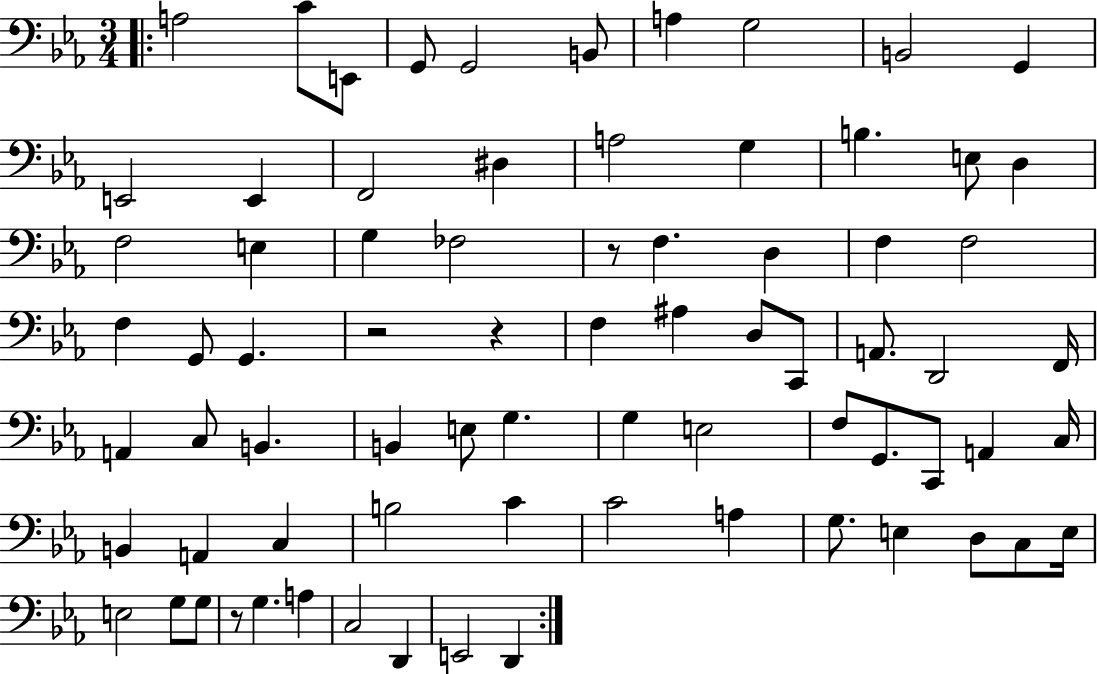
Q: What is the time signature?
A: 3/4